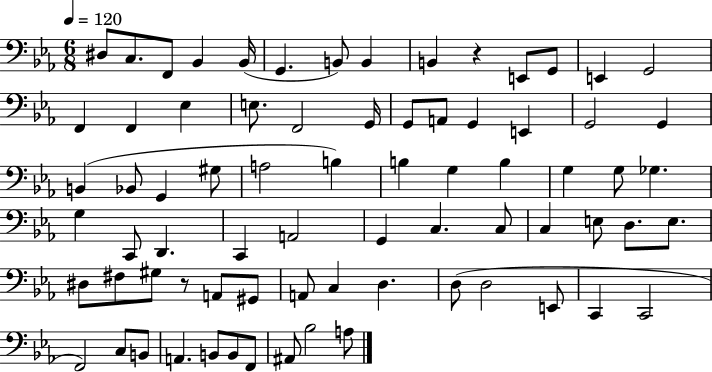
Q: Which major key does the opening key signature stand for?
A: Eb major